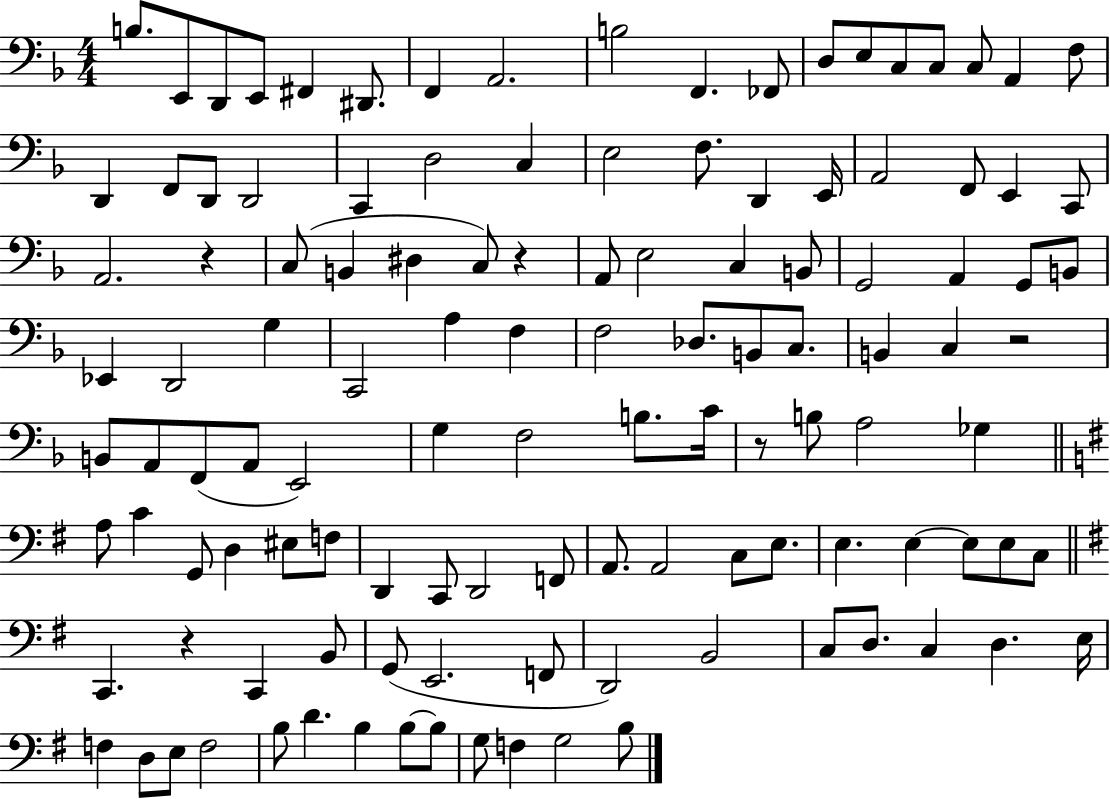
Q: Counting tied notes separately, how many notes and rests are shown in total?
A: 120